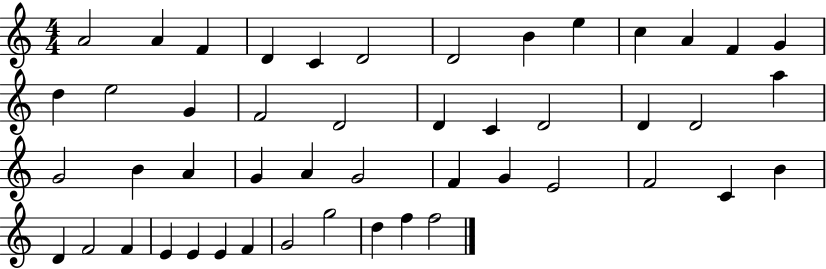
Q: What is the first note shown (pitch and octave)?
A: A4